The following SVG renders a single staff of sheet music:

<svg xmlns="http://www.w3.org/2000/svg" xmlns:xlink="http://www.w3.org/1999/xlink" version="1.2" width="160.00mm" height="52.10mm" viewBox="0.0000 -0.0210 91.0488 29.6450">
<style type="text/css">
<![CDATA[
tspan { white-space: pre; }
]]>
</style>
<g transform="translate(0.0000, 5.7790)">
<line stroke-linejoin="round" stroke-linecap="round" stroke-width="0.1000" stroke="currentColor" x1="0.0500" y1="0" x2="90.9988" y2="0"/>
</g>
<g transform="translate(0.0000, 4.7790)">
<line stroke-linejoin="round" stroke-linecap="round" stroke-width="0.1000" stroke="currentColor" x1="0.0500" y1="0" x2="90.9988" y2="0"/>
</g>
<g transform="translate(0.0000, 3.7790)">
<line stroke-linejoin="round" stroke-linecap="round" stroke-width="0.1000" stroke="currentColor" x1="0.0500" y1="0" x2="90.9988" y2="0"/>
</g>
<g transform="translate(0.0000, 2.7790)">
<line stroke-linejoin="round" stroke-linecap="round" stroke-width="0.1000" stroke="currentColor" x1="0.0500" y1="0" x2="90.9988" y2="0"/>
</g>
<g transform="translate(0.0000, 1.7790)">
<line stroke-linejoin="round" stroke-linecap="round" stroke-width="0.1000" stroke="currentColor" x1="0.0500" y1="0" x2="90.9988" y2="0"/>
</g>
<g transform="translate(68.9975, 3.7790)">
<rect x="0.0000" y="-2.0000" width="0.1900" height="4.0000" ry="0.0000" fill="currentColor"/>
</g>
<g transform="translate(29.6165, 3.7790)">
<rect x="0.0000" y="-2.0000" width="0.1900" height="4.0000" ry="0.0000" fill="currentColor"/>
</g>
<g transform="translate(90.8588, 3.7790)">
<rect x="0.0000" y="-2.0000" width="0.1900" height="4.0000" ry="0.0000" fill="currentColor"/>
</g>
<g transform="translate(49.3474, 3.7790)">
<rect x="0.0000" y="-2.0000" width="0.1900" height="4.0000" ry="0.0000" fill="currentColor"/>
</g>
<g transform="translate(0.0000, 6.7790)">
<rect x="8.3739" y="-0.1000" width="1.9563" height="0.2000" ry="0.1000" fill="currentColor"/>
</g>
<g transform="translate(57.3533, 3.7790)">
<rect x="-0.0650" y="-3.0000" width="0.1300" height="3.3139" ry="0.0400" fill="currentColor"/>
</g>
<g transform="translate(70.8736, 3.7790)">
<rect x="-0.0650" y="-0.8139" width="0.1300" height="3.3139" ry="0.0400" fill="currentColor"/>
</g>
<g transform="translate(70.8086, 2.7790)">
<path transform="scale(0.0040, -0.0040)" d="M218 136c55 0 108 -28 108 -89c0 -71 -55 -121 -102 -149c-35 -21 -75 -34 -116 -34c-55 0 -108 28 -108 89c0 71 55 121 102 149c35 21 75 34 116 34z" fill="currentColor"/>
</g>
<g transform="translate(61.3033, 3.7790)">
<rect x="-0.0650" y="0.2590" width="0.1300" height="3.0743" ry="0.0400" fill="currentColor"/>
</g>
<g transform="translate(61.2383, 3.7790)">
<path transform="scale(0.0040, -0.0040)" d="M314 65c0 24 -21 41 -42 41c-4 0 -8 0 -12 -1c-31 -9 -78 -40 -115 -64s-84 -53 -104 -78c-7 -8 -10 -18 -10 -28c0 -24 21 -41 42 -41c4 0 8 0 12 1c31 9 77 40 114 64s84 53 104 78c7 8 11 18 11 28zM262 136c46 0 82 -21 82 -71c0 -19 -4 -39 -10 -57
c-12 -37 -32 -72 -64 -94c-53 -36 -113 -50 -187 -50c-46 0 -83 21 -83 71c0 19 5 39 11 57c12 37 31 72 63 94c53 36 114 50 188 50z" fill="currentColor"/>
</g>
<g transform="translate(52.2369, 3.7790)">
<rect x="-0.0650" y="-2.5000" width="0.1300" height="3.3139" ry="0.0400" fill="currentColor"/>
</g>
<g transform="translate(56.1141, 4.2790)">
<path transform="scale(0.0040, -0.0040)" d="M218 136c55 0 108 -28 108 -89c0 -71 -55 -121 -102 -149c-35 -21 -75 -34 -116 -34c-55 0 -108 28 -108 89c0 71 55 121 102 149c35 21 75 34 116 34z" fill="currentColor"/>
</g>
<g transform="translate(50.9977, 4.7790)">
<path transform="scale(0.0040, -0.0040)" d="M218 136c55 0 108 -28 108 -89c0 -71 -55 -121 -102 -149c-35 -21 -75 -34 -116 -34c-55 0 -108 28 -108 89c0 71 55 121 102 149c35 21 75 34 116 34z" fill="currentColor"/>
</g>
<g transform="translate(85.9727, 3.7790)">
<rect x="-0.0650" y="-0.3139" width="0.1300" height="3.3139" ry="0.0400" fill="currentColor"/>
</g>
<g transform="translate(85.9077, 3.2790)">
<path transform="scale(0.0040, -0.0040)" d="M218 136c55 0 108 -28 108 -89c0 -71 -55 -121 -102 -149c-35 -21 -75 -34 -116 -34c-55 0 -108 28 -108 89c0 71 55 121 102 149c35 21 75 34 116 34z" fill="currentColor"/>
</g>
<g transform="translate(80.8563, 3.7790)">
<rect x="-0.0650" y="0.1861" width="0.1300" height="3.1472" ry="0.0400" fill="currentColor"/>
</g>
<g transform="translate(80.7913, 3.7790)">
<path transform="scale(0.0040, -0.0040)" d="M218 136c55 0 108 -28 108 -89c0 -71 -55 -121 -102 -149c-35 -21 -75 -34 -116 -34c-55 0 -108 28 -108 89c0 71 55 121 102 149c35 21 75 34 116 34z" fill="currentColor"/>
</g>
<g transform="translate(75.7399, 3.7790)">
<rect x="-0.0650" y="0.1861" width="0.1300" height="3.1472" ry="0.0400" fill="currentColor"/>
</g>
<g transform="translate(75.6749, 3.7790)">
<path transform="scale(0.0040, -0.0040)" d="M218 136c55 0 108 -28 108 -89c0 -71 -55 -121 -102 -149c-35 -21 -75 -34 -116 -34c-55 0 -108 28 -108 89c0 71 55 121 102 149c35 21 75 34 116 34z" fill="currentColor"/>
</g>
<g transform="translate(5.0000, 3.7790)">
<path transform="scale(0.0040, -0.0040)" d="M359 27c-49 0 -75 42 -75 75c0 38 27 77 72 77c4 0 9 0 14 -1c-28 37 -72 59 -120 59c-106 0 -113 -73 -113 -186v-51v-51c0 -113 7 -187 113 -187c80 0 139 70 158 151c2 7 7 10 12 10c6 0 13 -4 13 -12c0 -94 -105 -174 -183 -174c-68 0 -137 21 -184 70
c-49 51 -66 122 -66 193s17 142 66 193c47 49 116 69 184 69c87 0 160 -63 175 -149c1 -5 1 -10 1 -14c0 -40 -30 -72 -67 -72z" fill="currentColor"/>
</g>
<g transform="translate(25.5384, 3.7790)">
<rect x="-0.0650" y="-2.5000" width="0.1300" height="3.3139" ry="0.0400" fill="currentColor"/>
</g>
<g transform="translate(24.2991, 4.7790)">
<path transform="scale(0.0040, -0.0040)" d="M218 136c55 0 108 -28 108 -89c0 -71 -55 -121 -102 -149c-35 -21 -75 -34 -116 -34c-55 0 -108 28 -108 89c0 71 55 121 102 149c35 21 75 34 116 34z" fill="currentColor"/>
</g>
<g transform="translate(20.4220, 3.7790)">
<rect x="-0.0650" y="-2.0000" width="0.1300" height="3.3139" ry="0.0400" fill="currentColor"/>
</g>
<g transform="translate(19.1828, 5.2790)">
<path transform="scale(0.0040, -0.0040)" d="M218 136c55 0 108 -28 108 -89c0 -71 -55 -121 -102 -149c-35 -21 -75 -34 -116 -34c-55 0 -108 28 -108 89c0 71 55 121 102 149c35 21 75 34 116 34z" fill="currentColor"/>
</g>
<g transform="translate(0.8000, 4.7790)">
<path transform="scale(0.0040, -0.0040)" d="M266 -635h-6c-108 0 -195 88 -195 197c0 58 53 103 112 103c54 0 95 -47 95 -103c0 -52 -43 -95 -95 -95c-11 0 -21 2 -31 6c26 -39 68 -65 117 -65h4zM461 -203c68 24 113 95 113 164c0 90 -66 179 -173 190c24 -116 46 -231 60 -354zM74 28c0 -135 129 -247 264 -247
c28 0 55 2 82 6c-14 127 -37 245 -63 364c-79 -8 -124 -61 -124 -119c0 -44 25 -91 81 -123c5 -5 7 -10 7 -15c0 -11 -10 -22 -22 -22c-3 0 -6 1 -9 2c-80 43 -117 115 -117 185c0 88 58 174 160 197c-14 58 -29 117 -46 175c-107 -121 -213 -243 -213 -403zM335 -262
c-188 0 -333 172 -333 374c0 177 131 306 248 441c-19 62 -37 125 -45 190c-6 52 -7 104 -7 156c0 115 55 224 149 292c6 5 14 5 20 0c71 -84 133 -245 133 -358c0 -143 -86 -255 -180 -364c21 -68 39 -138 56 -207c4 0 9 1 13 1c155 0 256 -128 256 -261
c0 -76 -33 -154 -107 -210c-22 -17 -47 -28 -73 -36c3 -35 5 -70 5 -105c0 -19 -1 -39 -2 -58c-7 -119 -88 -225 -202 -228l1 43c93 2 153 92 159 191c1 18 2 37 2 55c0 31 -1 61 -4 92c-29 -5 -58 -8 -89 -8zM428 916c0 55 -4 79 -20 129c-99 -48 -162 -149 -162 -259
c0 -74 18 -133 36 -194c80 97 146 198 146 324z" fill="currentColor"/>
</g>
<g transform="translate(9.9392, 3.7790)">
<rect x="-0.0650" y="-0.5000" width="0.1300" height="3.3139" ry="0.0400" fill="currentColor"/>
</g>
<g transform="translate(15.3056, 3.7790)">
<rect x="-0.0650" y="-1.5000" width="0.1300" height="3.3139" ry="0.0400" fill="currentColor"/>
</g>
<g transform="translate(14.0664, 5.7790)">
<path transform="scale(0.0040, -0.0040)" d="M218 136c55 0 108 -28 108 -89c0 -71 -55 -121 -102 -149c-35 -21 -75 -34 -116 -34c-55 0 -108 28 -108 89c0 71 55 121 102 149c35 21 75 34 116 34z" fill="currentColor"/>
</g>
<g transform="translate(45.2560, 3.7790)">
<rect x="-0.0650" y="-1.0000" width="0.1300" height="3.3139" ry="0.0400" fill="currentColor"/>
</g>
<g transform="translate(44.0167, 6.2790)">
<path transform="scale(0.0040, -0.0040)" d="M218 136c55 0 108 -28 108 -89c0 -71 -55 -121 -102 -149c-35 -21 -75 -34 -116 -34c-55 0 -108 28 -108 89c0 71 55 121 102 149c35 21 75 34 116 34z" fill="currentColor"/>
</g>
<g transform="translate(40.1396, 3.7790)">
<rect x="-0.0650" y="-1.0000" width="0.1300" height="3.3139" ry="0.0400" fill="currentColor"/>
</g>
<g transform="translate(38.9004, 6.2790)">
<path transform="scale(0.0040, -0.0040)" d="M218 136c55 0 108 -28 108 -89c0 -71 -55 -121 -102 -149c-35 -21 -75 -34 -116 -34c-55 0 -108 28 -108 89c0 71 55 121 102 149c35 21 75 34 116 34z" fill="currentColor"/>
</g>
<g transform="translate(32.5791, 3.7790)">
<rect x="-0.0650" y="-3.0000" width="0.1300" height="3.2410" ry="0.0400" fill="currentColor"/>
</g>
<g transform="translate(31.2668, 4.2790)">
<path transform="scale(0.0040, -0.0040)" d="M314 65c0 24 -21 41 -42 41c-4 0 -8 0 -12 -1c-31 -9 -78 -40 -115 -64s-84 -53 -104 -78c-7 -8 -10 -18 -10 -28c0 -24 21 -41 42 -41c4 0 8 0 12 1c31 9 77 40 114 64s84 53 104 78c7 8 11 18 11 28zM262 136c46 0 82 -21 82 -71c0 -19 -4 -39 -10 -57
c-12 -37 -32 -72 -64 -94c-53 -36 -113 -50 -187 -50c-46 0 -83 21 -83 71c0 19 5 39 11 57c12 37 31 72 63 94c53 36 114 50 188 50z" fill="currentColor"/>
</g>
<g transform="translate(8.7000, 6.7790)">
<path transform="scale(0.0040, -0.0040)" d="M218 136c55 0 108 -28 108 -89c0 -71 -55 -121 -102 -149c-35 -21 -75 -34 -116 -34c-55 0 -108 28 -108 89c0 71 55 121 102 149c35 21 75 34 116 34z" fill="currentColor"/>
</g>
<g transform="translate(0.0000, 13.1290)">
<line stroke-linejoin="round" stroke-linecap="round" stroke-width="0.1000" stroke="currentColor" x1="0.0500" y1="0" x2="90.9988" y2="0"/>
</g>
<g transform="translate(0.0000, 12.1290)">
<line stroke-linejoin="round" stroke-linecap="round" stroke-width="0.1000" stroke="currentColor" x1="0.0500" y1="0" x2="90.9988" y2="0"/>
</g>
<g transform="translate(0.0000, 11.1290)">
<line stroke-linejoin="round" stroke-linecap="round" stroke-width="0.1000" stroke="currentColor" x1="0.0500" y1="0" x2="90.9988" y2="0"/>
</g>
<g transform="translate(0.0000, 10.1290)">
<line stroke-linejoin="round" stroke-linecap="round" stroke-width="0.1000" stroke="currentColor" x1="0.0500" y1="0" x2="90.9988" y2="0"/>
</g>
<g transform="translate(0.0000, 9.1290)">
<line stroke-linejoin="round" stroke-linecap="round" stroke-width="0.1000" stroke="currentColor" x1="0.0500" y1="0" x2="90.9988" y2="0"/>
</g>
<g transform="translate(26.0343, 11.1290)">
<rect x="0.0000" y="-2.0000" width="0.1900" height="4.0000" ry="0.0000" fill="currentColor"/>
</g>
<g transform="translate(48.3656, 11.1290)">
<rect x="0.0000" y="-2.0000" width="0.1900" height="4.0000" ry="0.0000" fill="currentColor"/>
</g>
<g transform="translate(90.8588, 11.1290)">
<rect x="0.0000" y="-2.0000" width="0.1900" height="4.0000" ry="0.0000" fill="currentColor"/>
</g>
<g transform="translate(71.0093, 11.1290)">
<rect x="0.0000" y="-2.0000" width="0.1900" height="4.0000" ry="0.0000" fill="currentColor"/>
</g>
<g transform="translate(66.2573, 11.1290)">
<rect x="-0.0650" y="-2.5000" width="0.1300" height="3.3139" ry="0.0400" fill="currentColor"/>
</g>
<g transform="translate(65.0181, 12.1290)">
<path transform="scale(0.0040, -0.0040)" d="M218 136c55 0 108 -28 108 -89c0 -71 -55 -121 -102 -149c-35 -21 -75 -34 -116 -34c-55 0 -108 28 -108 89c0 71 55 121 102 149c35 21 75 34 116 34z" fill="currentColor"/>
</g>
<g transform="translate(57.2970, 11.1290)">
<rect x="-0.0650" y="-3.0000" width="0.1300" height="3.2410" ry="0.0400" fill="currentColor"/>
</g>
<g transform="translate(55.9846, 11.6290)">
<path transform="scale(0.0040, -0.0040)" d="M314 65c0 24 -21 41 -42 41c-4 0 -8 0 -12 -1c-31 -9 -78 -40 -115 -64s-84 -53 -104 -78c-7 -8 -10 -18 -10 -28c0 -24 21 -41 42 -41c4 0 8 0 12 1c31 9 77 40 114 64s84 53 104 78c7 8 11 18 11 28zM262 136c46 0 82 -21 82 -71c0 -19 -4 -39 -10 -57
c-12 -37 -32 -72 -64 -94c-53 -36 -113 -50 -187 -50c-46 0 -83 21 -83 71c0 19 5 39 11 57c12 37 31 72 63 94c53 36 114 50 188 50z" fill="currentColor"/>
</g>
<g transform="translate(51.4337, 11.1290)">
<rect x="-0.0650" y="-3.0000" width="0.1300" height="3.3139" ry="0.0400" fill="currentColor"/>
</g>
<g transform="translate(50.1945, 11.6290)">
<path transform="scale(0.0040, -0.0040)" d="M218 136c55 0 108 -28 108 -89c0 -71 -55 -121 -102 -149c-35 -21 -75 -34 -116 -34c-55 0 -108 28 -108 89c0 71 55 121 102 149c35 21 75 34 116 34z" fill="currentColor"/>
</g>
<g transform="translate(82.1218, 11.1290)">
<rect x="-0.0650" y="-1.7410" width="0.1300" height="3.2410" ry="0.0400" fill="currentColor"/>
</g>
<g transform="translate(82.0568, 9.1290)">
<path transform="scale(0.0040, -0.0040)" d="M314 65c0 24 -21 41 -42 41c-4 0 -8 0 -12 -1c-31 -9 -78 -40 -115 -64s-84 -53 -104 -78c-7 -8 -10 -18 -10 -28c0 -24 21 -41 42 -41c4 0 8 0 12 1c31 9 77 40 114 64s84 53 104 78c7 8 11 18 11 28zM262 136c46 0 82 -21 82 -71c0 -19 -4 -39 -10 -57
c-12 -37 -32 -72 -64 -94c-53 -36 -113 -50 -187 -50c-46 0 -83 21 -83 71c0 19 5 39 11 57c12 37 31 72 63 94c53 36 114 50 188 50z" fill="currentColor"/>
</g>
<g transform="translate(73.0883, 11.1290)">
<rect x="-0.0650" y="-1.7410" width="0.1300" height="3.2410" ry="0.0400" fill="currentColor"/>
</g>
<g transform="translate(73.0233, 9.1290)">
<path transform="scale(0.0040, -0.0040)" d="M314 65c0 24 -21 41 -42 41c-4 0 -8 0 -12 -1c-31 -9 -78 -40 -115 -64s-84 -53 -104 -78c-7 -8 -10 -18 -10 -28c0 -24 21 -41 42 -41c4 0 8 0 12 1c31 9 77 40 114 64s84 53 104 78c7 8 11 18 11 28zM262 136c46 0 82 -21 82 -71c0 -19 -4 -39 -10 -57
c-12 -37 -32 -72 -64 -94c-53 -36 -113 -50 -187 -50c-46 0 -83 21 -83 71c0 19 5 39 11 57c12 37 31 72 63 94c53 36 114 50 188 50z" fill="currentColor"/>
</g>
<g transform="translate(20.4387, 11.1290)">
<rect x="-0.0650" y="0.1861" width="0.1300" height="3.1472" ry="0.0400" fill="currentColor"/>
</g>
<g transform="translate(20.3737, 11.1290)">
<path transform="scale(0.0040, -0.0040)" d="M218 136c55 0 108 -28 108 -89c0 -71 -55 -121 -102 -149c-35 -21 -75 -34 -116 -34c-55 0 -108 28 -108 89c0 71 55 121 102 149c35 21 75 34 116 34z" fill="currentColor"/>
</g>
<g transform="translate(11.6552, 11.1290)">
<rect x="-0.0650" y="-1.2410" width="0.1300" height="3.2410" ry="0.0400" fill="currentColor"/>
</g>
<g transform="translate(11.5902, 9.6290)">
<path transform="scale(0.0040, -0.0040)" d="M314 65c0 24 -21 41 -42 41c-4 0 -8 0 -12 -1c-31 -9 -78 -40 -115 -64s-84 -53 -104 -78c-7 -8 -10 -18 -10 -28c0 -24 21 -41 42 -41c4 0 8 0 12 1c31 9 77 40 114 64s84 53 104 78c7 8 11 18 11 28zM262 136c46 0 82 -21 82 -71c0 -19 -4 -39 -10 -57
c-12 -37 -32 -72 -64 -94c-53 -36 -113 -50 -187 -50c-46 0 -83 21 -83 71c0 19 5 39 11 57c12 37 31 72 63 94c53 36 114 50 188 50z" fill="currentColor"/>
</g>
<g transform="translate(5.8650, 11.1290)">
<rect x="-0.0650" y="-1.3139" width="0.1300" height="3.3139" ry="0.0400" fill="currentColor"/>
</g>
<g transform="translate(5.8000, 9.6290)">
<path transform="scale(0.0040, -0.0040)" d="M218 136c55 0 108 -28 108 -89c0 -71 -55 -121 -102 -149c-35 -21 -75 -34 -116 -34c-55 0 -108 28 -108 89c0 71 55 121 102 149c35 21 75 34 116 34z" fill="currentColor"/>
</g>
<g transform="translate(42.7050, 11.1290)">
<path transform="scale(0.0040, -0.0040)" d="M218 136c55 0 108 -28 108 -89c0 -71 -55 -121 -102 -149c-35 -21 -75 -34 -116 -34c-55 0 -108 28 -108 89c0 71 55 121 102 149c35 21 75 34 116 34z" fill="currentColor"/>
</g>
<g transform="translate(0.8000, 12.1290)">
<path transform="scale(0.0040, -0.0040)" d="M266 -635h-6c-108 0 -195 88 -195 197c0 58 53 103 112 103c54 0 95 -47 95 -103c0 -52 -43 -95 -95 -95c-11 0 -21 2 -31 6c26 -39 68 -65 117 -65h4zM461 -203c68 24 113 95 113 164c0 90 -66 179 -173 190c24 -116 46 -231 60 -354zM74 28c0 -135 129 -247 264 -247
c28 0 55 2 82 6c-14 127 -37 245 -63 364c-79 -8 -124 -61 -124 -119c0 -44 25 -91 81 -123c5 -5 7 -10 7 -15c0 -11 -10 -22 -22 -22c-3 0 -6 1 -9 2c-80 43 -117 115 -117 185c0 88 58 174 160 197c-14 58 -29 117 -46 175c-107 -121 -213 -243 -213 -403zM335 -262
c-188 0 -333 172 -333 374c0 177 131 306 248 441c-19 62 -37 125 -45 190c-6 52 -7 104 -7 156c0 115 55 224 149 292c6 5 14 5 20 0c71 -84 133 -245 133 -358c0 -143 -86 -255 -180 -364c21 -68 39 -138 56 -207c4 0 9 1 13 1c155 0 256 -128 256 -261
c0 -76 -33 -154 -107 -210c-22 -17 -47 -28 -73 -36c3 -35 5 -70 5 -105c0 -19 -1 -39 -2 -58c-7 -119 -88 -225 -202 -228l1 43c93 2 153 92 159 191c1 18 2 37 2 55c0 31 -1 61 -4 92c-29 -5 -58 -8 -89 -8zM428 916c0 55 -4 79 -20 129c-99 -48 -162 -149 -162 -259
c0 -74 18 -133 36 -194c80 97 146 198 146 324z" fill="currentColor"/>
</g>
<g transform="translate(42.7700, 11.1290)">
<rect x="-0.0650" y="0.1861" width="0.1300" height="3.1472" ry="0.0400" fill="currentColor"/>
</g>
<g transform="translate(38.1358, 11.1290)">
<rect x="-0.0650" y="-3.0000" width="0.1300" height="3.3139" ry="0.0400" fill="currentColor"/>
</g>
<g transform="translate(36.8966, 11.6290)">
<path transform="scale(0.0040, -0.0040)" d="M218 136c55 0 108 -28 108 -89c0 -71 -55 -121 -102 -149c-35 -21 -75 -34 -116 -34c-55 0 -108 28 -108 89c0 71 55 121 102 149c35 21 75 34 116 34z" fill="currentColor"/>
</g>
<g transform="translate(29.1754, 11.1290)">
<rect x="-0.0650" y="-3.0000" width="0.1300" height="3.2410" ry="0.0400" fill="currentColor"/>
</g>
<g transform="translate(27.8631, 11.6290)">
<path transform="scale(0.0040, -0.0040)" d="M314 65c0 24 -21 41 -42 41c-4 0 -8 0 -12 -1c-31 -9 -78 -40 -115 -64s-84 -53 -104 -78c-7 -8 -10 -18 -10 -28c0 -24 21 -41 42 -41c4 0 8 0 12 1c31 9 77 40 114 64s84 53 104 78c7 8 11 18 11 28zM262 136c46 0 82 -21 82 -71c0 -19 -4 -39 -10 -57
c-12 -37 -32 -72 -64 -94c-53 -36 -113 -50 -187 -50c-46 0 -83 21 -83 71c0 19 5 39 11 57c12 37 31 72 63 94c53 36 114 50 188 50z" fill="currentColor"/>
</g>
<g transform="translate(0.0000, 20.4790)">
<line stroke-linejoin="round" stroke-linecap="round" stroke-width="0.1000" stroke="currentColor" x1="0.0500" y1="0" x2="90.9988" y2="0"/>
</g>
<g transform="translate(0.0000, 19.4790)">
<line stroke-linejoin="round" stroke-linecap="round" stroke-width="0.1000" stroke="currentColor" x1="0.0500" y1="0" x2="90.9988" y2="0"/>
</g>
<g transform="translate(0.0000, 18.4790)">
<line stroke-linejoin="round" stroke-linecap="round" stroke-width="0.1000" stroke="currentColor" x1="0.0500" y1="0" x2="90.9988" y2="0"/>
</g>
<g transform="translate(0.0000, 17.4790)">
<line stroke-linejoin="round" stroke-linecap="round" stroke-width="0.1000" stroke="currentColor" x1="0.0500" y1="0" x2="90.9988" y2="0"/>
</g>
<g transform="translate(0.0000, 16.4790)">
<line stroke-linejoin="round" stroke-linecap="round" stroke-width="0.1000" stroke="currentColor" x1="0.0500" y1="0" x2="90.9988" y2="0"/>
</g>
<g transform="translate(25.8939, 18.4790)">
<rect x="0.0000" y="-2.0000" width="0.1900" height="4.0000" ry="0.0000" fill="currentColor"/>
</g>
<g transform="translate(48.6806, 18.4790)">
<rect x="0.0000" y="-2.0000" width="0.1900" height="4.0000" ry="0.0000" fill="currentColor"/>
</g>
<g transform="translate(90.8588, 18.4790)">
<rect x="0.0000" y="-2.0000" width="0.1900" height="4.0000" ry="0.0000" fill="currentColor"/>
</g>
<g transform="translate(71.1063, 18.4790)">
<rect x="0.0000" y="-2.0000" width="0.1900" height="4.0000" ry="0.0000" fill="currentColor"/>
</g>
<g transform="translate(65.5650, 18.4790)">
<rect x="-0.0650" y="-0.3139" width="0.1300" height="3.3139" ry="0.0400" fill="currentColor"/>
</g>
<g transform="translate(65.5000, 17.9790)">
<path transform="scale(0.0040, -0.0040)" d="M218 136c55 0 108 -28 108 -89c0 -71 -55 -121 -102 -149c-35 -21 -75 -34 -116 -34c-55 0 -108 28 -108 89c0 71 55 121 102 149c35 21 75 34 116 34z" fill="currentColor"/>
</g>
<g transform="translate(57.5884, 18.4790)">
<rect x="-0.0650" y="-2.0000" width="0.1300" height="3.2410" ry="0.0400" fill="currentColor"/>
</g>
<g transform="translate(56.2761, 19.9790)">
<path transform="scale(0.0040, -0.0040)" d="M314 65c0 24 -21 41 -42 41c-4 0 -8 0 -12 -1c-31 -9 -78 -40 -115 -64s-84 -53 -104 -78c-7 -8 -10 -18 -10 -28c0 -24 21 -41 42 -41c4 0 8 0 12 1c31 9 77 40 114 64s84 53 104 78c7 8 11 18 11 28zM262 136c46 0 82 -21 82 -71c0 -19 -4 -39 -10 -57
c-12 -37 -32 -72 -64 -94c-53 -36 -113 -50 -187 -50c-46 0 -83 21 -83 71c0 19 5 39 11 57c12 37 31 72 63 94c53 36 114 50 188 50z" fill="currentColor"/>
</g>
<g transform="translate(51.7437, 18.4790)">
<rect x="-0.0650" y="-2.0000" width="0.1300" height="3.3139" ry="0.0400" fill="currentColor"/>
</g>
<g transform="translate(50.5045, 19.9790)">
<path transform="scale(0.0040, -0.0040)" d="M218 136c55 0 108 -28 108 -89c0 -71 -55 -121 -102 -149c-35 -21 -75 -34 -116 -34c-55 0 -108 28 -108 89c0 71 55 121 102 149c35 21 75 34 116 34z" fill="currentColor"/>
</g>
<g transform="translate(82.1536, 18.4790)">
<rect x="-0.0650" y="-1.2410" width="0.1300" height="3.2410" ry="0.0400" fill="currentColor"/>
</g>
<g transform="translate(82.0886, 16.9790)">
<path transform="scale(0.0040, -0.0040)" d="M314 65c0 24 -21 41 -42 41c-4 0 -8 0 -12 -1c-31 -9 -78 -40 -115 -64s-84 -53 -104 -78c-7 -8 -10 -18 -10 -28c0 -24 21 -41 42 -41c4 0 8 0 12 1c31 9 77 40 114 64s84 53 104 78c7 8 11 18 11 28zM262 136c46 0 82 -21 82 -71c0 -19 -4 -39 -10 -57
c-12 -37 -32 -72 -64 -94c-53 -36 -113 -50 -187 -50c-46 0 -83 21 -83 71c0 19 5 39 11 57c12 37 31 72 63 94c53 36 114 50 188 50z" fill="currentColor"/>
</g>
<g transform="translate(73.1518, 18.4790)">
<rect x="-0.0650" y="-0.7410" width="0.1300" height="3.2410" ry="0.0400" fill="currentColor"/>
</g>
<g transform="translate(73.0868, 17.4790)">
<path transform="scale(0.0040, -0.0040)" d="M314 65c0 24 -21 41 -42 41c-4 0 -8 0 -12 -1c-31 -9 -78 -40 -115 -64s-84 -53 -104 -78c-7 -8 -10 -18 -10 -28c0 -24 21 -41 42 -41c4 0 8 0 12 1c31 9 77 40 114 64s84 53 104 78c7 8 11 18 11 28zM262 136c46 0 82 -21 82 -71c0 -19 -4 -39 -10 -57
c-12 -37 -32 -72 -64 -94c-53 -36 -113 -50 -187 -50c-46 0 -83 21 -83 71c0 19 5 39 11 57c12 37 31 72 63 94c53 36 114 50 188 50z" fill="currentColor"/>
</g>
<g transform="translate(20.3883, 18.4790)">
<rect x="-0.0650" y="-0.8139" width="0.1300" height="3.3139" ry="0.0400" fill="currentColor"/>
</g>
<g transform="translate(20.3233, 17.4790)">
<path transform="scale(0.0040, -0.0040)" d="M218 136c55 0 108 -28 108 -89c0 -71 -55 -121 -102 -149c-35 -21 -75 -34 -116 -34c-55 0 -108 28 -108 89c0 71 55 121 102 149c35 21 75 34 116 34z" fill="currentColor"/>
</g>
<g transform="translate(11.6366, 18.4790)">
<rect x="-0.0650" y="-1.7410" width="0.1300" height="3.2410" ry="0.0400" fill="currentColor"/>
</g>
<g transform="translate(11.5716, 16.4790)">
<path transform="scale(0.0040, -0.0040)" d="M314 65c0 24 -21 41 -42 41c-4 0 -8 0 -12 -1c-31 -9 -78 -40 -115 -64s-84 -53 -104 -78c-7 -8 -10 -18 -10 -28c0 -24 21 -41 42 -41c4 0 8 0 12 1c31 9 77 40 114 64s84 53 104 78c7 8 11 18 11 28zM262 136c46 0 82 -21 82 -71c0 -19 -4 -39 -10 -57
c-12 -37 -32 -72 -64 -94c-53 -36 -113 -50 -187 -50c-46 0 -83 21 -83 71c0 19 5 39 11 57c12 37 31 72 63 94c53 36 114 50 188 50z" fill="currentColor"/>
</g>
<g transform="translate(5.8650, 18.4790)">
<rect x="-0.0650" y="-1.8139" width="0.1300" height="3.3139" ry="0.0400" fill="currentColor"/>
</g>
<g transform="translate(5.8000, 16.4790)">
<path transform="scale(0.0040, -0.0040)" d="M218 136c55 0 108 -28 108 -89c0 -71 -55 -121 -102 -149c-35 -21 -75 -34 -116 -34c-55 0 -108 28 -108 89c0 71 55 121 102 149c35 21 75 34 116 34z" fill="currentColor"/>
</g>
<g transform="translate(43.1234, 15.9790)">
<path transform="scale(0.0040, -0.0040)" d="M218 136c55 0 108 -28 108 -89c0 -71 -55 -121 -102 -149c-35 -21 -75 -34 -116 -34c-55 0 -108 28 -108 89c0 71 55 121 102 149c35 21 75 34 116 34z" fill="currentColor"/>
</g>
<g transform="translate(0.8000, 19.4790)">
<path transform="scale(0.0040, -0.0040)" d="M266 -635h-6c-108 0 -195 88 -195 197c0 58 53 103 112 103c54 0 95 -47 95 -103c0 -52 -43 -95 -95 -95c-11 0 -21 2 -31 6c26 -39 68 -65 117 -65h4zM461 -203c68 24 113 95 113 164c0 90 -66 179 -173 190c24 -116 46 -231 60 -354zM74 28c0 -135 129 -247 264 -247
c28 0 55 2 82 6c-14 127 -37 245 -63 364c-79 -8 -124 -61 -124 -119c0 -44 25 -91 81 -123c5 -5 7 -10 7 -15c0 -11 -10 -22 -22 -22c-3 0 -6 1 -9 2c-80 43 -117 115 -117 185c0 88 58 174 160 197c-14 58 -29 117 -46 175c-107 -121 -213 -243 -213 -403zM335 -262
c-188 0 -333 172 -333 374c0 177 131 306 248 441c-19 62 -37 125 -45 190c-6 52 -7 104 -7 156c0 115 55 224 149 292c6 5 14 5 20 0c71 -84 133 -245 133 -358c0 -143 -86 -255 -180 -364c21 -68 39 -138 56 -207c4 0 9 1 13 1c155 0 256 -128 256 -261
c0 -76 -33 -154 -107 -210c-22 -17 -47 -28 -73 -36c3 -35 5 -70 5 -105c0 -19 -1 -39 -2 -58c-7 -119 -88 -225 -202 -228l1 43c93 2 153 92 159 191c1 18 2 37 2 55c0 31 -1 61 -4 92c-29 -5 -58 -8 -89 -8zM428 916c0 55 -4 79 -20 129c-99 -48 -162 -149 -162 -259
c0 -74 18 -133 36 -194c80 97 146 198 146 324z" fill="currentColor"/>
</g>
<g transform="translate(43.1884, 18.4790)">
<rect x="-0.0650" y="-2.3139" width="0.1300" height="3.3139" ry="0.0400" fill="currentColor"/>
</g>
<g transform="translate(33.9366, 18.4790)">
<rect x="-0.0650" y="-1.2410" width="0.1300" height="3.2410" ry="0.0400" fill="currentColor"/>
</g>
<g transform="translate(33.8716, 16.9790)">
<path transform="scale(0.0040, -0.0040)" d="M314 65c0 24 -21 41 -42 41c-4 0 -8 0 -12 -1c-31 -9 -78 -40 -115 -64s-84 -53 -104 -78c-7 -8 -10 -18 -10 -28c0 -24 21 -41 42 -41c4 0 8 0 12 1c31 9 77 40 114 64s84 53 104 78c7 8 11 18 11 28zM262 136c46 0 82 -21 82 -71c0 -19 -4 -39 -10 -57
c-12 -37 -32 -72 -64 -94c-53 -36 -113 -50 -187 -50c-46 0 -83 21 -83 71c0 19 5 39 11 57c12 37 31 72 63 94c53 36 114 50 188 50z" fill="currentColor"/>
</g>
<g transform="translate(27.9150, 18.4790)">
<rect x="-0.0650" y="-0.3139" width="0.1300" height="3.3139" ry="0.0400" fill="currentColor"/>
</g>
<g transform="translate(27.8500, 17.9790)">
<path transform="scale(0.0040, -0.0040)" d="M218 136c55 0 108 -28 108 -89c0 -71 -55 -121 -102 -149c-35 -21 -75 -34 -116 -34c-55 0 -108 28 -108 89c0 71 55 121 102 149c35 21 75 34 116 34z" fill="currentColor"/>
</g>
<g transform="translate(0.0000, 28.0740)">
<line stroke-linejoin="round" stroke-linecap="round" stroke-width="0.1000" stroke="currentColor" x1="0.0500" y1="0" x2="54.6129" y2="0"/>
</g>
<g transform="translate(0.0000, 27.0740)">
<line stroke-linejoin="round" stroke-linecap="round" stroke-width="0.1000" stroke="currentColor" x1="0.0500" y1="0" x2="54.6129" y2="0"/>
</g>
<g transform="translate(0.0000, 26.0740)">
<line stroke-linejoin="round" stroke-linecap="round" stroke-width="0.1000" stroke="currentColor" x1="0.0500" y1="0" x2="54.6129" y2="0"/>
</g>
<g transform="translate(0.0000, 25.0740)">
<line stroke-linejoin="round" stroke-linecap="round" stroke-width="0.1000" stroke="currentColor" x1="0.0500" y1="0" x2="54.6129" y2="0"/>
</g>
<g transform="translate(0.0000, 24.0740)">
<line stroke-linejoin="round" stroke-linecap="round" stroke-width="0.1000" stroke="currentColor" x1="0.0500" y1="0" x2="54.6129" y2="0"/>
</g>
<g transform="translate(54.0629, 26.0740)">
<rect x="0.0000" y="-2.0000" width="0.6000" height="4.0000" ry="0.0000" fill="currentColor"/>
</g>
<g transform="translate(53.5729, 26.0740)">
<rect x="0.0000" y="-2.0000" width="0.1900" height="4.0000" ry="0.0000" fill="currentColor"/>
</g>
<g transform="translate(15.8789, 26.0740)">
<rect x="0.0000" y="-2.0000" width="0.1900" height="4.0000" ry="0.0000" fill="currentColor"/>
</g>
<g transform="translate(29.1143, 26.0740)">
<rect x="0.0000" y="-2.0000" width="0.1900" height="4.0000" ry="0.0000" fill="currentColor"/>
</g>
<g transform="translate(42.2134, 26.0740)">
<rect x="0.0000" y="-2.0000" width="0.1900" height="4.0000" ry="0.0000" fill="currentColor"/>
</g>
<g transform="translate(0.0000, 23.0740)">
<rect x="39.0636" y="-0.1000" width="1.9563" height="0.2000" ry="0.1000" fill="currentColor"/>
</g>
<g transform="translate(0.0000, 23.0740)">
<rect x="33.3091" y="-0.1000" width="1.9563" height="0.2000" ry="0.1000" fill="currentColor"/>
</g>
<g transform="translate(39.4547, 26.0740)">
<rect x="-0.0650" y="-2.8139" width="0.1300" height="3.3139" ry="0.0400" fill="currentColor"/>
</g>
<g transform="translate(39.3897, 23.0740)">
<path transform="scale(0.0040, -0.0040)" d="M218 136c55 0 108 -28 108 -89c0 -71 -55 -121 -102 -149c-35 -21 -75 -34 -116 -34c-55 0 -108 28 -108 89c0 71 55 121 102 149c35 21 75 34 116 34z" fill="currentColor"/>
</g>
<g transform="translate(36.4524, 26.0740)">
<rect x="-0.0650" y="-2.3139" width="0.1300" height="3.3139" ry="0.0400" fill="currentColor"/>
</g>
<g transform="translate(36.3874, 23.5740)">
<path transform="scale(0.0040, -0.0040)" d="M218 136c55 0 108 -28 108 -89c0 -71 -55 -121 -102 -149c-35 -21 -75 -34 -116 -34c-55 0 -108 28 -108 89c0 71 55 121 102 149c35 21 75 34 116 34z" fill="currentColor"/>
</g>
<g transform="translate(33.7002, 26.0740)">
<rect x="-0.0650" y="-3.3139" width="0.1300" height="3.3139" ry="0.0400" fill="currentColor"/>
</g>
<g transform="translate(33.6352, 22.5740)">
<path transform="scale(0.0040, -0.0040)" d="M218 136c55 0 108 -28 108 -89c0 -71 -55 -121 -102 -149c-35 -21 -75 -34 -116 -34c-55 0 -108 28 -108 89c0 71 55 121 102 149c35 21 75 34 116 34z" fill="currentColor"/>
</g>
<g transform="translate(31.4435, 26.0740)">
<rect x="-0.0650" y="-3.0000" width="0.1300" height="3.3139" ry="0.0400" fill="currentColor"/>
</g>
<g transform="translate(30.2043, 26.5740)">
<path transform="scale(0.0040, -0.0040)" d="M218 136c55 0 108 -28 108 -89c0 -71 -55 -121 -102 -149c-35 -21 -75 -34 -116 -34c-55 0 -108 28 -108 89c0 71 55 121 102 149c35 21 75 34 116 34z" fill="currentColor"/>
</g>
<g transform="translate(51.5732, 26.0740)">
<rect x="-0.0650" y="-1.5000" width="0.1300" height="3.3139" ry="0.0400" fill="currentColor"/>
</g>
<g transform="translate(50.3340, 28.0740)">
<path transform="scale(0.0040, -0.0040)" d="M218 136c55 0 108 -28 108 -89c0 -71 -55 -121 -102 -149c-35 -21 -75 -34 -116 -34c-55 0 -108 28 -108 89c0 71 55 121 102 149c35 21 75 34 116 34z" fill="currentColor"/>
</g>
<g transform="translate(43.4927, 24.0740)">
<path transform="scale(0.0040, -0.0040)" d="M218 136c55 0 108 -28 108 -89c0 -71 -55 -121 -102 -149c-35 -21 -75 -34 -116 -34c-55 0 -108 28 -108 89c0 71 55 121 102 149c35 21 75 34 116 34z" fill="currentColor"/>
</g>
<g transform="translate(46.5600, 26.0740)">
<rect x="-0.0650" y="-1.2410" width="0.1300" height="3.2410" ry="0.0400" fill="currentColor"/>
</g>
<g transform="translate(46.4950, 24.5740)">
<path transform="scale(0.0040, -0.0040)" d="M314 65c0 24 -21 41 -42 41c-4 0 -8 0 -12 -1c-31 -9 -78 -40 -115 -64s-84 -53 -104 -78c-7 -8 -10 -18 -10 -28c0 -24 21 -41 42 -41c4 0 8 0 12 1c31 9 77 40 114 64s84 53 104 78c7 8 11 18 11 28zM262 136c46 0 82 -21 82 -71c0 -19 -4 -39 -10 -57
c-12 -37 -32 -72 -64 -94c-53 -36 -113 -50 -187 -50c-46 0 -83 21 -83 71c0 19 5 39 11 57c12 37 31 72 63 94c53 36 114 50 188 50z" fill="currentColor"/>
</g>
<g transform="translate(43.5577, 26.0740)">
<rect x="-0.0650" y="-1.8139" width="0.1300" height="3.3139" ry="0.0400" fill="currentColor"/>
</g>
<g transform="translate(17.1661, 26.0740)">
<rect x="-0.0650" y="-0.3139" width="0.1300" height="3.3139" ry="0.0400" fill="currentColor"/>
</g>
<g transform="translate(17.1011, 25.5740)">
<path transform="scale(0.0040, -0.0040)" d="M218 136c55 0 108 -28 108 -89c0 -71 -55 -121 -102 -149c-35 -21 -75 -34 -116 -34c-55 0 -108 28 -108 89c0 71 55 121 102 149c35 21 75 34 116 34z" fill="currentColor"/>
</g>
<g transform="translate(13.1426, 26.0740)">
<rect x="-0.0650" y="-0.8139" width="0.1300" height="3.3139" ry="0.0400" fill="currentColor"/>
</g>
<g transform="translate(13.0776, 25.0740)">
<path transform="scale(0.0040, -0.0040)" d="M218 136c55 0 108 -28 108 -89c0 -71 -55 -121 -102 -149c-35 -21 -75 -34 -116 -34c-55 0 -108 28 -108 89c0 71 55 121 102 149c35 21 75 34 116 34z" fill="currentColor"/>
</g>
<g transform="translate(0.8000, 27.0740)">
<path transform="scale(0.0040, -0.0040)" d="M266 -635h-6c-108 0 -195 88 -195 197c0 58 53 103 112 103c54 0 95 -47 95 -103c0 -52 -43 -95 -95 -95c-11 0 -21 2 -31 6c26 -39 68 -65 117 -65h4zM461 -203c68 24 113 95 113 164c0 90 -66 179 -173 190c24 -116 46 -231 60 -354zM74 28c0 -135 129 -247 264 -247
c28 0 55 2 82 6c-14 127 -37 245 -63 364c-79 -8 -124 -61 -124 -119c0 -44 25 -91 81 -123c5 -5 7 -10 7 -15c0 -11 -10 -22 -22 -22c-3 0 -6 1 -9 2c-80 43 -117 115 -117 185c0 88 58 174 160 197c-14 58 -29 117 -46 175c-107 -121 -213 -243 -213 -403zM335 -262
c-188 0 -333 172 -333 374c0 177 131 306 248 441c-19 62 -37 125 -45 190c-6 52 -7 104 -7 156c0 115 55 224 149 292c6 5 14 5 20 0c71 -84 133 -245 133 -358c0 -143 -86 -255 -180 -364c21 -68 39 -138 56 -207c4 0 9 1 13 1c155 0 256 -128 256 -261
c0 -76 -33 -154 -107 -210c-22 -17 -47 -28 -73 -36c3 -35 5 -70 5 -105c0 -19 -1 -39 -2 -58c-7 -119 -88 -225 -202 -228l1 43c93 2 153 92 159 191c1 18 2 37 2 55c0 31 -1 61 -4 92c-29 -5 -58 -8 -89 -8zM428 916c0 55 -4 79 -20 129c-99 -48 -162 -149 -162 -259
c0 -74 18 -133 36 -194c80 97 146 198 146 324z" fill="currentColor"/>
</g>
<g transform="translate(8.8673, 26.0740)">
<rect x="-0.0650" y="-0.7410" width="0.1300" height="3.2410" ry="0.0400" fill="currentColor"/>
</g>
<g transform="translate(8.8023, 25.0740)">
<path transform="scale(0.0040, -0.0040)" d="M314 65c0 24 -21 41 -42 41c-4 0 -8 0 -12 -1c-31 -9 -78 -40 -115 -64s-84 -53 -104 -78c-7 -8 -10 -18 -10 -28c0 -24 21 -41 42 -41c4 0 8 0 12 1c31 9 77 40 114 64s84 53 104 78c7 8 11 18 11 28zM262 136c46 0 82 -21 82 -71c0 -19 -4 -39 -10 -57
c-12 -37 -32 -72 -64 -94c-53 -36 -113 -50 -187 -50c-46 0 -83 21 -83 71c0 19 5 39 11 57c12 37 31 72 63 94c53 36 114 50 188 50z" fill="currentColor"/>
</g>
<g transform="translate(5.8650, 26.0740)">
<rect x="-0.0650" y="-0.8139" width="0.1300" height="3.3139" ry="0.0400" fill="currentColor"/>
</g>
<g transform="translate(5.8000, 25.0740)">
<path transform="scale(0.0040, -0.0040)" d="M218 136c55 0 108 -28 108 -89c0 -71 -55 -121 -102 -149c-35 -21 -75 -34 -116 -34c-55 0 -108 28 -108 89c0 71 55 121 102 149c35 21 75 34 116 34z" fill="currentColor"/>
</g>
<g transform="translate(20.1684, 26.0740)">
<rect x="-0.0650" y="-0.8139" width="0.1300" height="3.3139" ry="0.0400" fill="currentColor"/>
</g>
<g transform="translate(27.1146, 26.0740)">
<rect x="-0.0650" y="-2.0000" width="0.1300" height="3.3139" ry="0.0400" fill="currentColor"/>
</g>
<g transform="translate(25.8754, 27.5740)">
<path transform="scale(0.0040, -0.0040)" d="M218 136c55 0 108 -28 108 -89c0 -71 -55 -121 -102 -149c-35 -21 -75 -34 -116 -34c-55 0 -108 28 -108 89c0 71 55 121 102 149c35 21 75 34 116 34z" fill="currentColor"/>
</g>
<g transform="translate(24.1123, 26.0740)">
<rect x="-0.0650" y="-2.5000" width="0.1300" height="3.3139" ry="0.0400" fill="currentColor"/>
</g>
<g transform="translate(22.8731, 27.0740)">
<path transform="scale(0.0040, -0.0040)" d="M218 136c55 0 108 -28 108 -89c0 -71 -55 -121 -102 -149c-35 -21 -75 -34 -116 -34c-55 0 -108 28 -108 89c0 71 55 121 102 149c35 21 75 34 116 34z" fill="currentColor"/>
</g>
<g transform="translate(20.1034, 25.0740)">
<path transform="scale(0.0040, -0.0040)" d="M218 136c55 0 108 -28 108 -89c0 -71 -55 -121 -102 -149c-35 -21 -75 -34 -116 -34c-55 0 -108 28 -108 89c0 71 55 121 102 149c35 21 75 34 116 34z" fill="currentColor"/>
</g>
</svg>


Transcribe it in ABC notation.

X:1
T:
M:C
L:1/8
K:C
C2 E2 F2 G2 | A4 D2 D2 | G2 A2 B4 | d2 B2 B2 c2 |
e2 e4 B2 | A4 A2 B2 | A2 A4 G2 | f4 f4 |
f2 f4 d2 | c2 e4 g2 | F2 F4 c2 | d4 e4 |
d2 d4 d2 | c2 d2 G2 F2 | A2 b2 g2 a2 | f2 e4 E2 |]